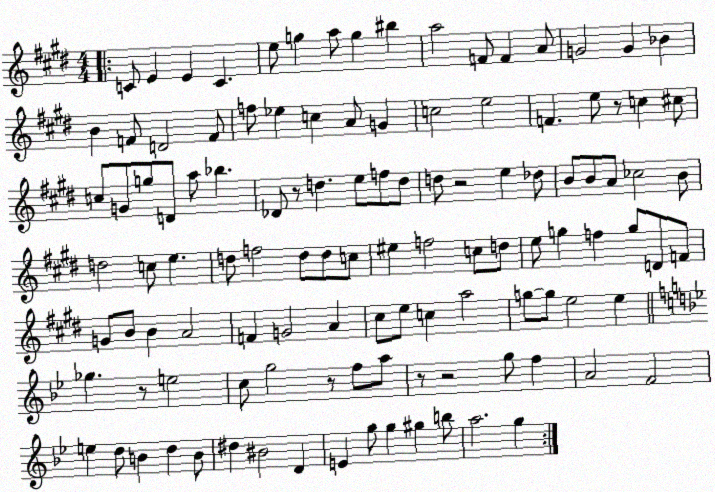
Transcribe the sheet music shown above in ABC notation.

X:1
T:
M:4/4
L:1/8
K:E
|: =C E2 E2 =C3 | e =g2 a =g2 ^b2 | a4 =F =F2 A | =G4 =G2 _B2 |
B2 =F =D4 =F | =f _e2 =c2 A =G2 | =c4 e4 | =F3 e z =c2 ^c |
=c =G =g =D a _b3 | _D z =d3 e =f =d | =d z4 e2 _d | B B A _c4 B |
=d4 =c e3 | =d =f4 =d =d =c | ^e2 =f4 =c =d | e =g2 =f2 =g =D =F |
=G B B2 A4 | =F2 =G4 A2 | c e =c2 a4 | =g- =g e4 e2 ||
K:Bb
_g3 z =e4 | c g4 z f a | z z4 g f2 | A4 F4 |
=e2 d =B2 d2 =B | ^d2 ^B4 =D2 | =E2 g g2 ^g2 =b | a6 g2 :|